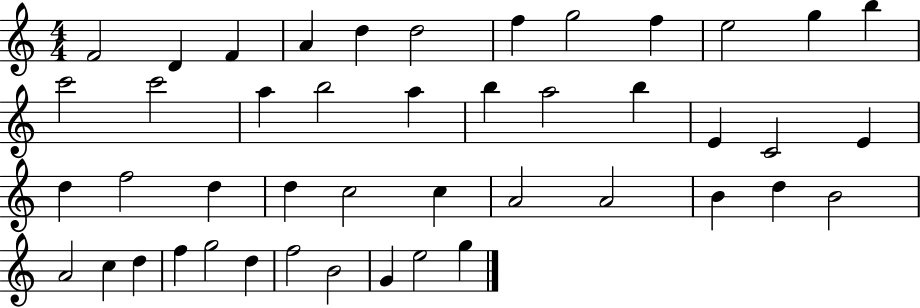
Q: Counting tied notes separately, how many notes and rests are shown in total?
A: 45